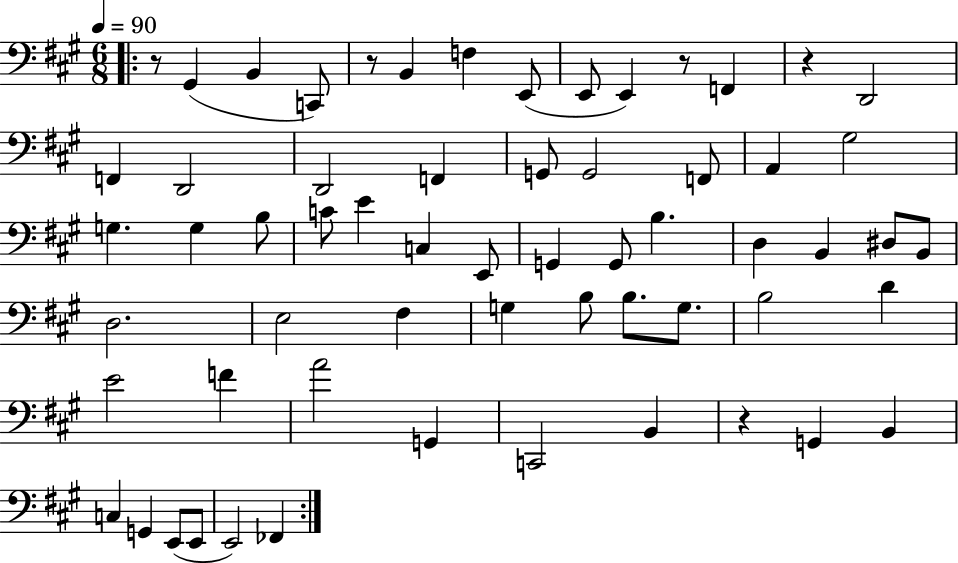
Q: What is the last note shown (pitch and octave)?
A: Fb2